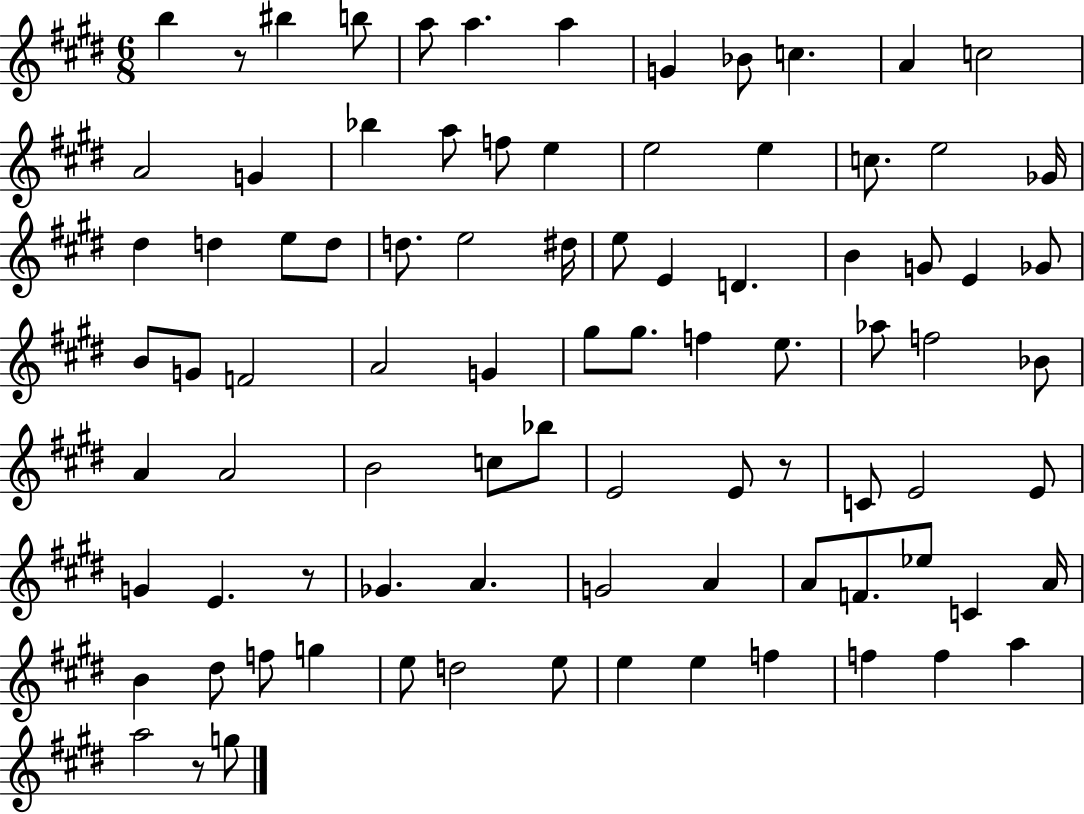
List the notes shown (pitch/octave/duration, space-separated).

B5/q R/e B#5/q B5/e A5/e A5/q. A5/q G4/q Bb4/e C5/q. A4/q C5/h A4/h G4/q Bb5/q A5/e F5/e E5/q E5/h E5/q C5/e. E5/h Gb4/s D#5/q D5/q E5/e D5/e D5/e. E5/h D#5/s E5/e E4/q D4/q. B4/q G4/e E4/q Gb4/e B4/e G4/e F4/h A4/h G4/q G#5/e G#5/e. F5/q E5/e. Ab5/e F5/h Bb4/e A4/q A4/h B4/h C5/e Bb5/e E4/h E4/e R/e C4/e E4/h E4/e G4/q E4/q. R/e Gb4/q. A4/q. G4/h A4/q A4/e F4/e. Eb5/e C4/q A4/s B4/q D#5/e F5/e G5/q E5/e D5/h E5/e E5/q E5/q F5/q F5/q F5/q A5/q A5/h R/e G5/e